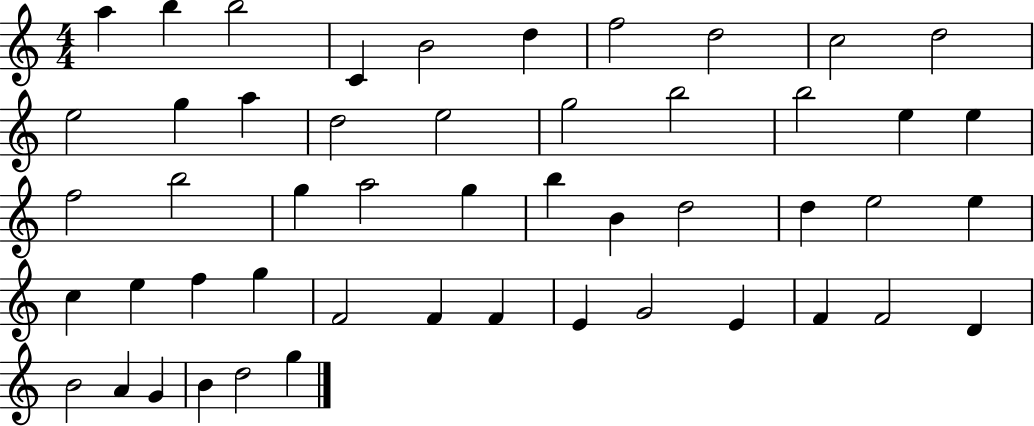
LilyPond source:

{
  \clef treble
  \numericTimeSignature
  \time 4/4
  \key c \major
  a''4 b''4 b''2 | c'4 b'2 d''4 | f''2 d''2 | c''2 d''2 | \break e''2 g''4 a''4 | d''2 e''2 | g''2 b''2 | b''2 e''4 e''4 | \break f''2 b''2 | g''4 a''2 g''4 | b''4 b'4 d''2 | d''4 e''2 e''4 | \break c''4 e''4 f''4 g''4 | f'2 f'4 f'4 | e'4 g'2 e'4 | f'4 f'2 d'4 | \break b'2 a'4 g'4 | b'4 d''2 g''4 | \bar "|."
}